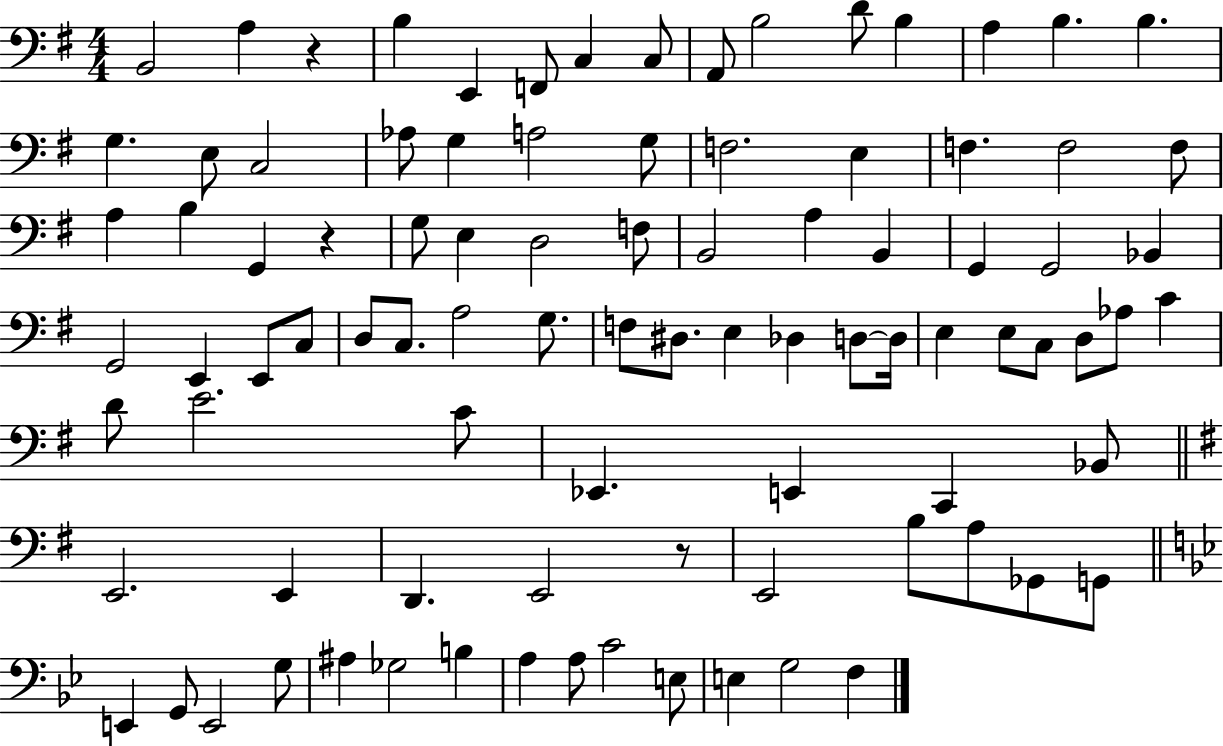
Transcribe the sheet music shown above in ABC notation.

X:1
T:
M:4/4
L:1/8
K:G clef=bass
B,,4 A,2 z2 | B,2 E,,2 =F,, C,2 C, | A,, B,4 D B,2 | A,2 B,3 B,3 |
G,3 E, C,4 | _A, G,2 =A,4 G, | =F,6 E,2 | =F,3 =F,4 =F, |
A,2 B,2 G,,2 z2 | G, E,2 D,4 =F, | B,,4 A,2 B,,2 | G,,2 G,,4 _B,,2 |
G,,4 E,,2 E,, C, | D, C,3/2 A,4 G,3/2 | =F, ^D,3/2 E,2 _D,2 =D,- =D,/2 | E,2 E, C, D, _A, C2 |
D E6 C | _E,,3 =E,,2 C,,2 _B,, ||
K:G clef=bass
E,,6 E,,2 | D,,3 E,,4 z | E,,4 B, A, _G,, =G,, ||
K:Gm clef=bass
=E,,2 G,, =E,,4 G, | ^A,2 _G,4 =B,2 | A,2 A, C4 =E, | =E,2 G,4 F,2 |]